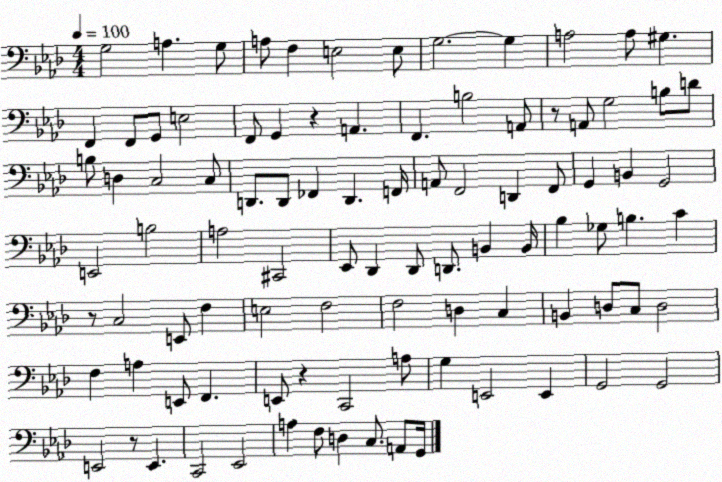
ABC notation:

X:1
T:
M:4/4
L:1/8
Q:1/4=100
K:Ab clef=bass
G,4 =A,3 G, | =A, F,2 =E,4 =E, | G,6- G,2 | =A,4 =A, ^G,3 |
F,,2 F,, G,, =E,4 | F,, G,,2 z2 =A,,3 | F,,3 =B,4 =A,, | z =A,, G,4 =B, =D |
=B, =D,2 C,4 C, | =D,,3/2 =D,, _F,,2 =D,,3 =F,,/2 | =A,, F,,4 =D,,2 F,, | G,,2 =B,,2 G,,4 |
=E,,4 =B,4 | =A,4 ^C,,4 | E,, D,,2 D,, =D,,3/2 =B,,2 =B,,/2 | B,2 _G, =B,3 C2 |
z C,4 =E,, F,2 | =E,4 F,4 | F,4 =D,2 C,2 | =B,,2 =D, C, =D,4 |
F,2 =A,2 =E,, F,,3 | =E,, z2 C,,4 =A, | G,2 =E,,4 =E,,2 | G,,4 G,,4 |
=E,,4 z =E,,3 | C,,4 E,,4 | =A,2 F, =D,2 C,3/2 =A,, G,,/2 |]